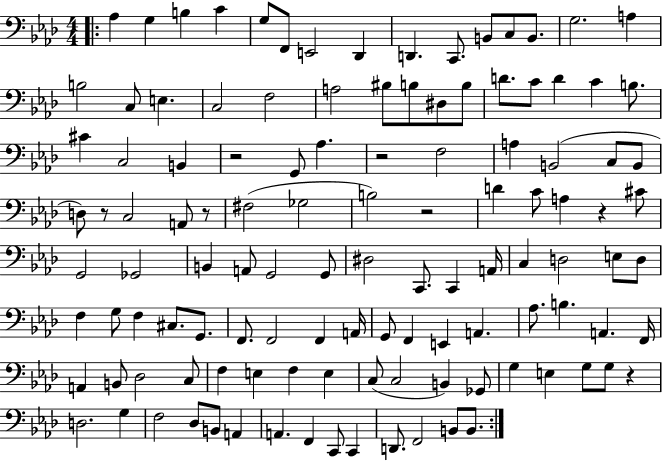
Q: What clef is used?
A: bass